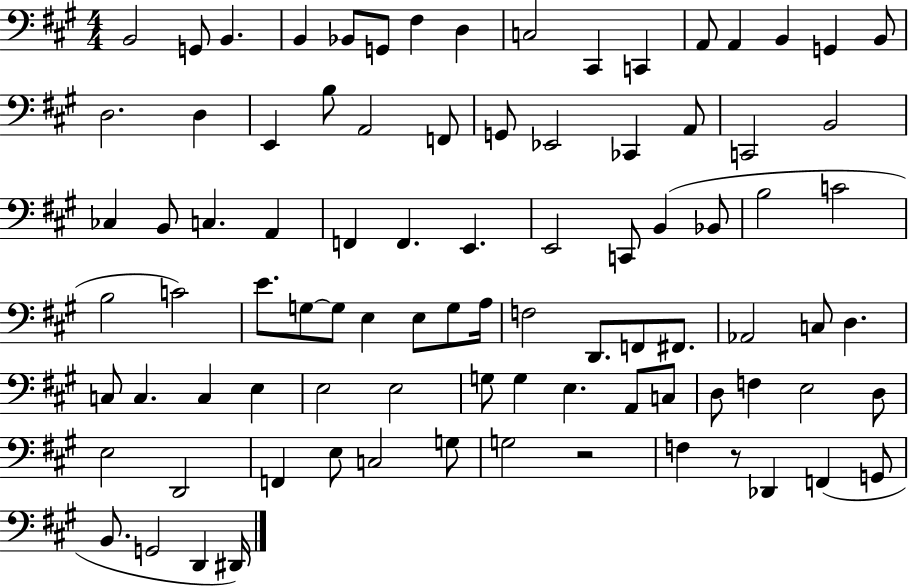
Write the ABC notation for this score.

X:1
T:
M:4/4
L:1/8
K:A clef=bass
B,,4 =G,, B,,3 | B,,2 _B,, =G,, F,2 D,2 | =C,4 ^C,,2 =C,,2 | A,, A,,2 B,,2 =G,,2 B,, |
D,6 D,2 | E,,2 B, A,,4 =F,, | =G,, _E,,4 _C,,2 A,, | =C,,4 B,,4 |
_C,2 B,, =C,3 A,,2 | =F,,2 =F,,3 E,,3 | E,,4 =C,, (B,,2 _B,, | B,4 =C4 |
B,4 =C4) | E3/2 =G,- =G, E,2 E, =G, A,/2 | =F,4 D,,3/2 =F,, ^F,,3/2 | _A,,4 =C, D,3 |
=C, =C,3 =C,2 E,2 | E,4 E,4 | =G, =G,2 E,3 A,, =C, | D, =F,2 E,4 D, |
E,4 D,,4 | =F,,2 E, =C,4 =G, | =G,4 z4 | =F,2 z _D,,2 (=F,,2 =G,, |
B,,3/2 =G,,4 D,,2 ^D,,/2) |]